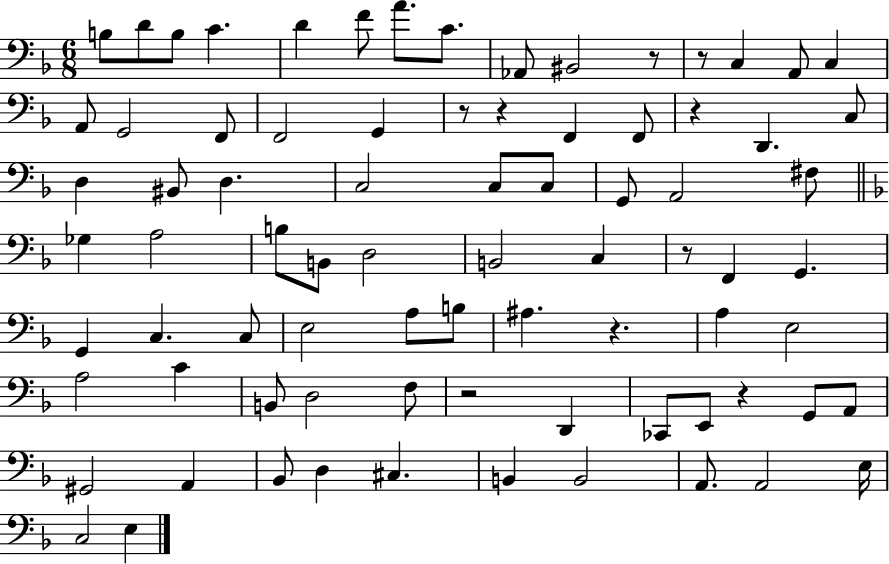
X:1
T:
M:6/8
L:1/8
K:F clef=bass
=B, D =B, C3 | D2 F A3/2 C3/2 | _A,, ^B,,4 z | z C,2 A,, C,2 |
A,, G,,4 F,, | F,,4 G,,2 | z z2 F,,2 F,, | z2 D,,3 C, |
D,2 ^B,, D,3 | C,4 C, C, | G,, A,,4 ^F, ||
K:F clef=bass
_G,2 A,4 | =B, =B,, D,4 | =B,,4 C,2 | z F,,2 G,,3 |
G,,2 C,3 C, | E,4 A, =B, | ^A,3 z3 | A,2 E,4 |
A,4 C2 | =B,, D,4 F, | z4 D,,2 | _C,, E,, z2 G,, A,, |
^G,,4 A,,2 | B,, D,2 ^C,3 | =B,,2 =B,,4 | A,,3/2 A,,4 E,/2 |
C,4 E,2 |]